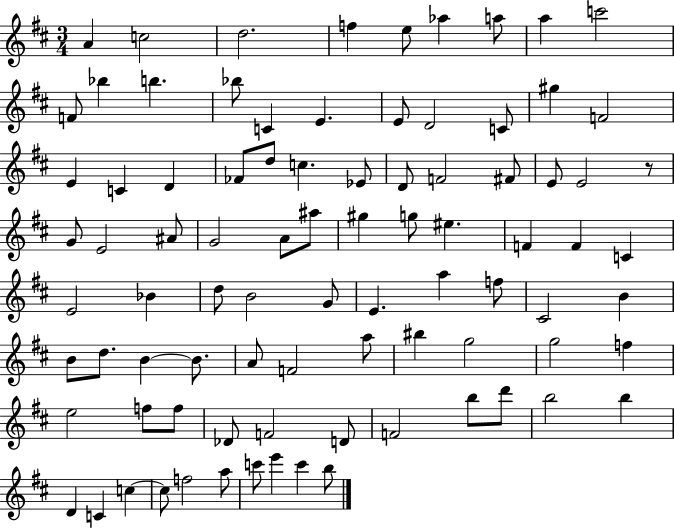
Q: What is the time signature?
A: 3/4